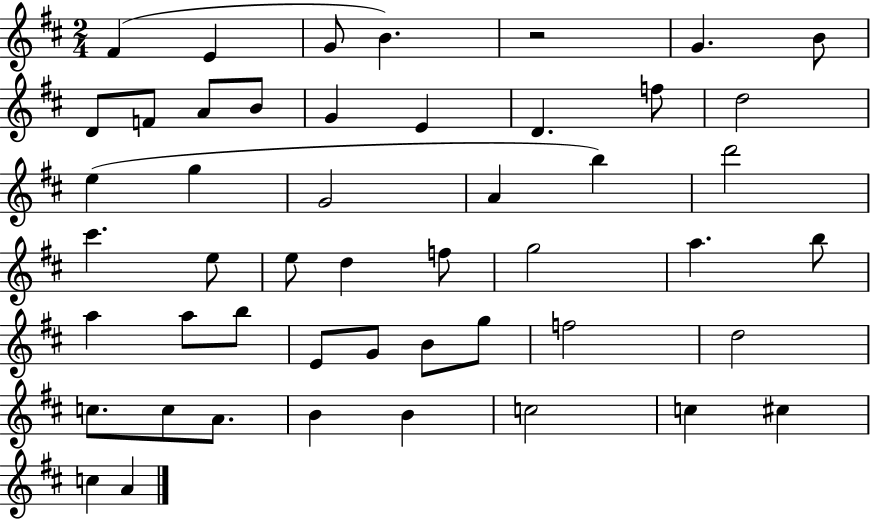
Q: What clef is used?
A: treble